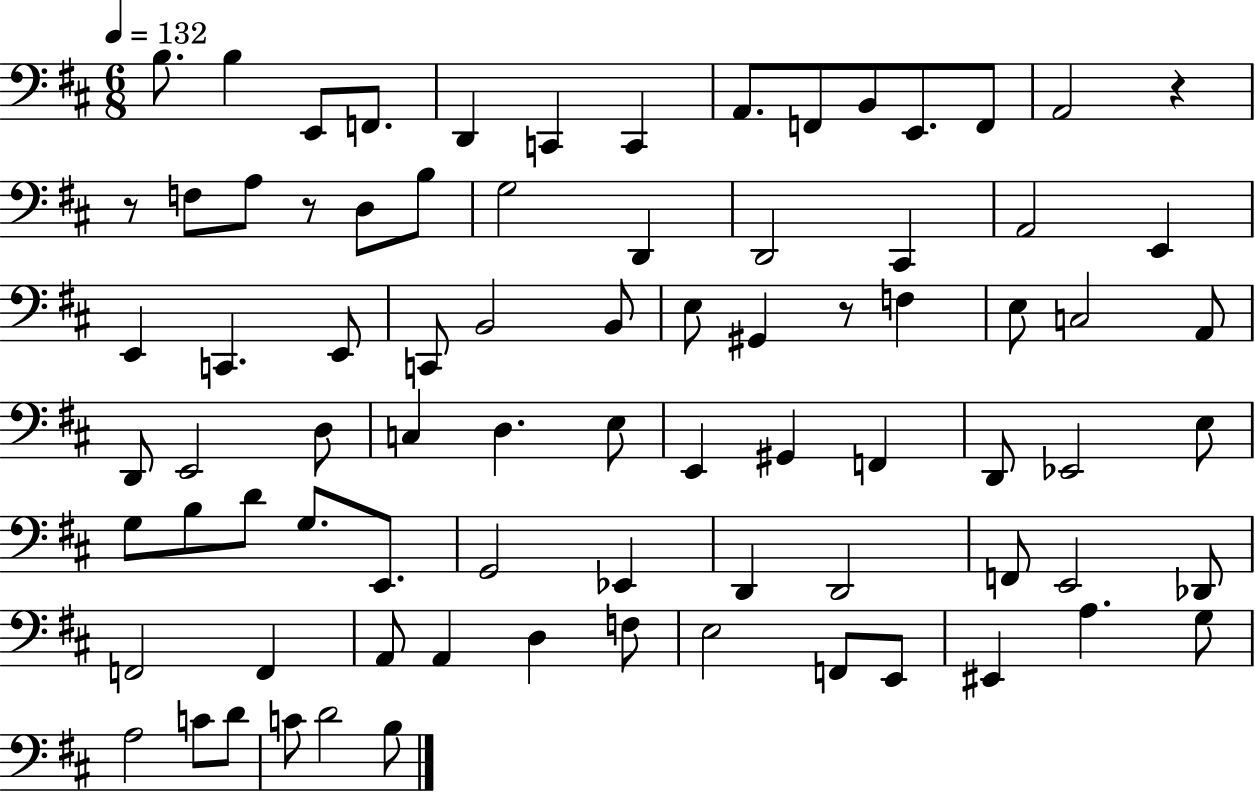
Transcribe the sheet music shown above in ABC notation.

X:1
T:
M:6/8
L:1/8
Q:1/4=132
K:D clef=bass
B,3/2 B,2 E,, =F,,3/2 | D,,2 =C,,2 =C,,2 | A,,3/2 =F,, B,, E,,3/2 =F,, | A,,4 z2 |
z =F, A, z D, B, | G,4 D,,2 | D,,4 C,,2 | A,,4 E,,2 |
E,,2 =C,,3 E,, | =C,, B,,4 B,, | E, ^G,,2 z =F,2 | E, =C,4 A,, |
D,, E,,4 D, | =C,2 D,3 E, | E,,2 ^G,,2 =F,,2 | D,, _E,,4 =E, |
G, B, D G,3/2 E,,3/2 | G,,4 _E,,2 | D,,2 D,,4 | =F,, E,,4 _D,, |
=F,,4 =F,,2 | A,, A,,2 D,2 =F, | E,4 =F,, E,, | ^E,,2 A,3 G, |
A,4 =C D | =C D4 B, |]